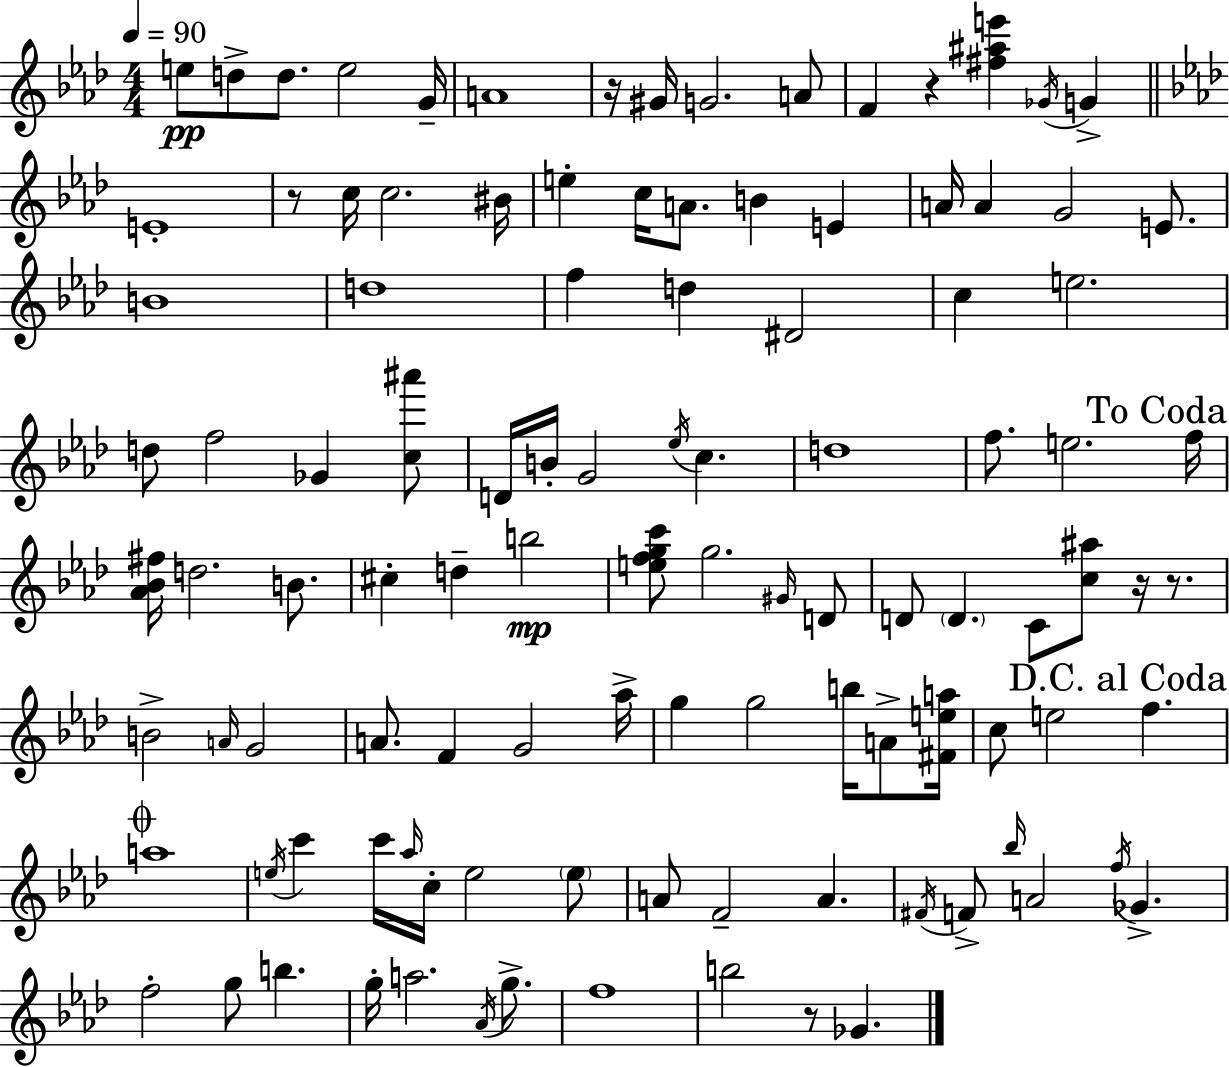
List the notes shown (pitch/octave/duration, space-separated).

E5/e D5/e D5/e. E5/h G4/s A4/w R/s G#4/s G4/h. A4/e F4/q R/q [F#5,A#5,E6]/q {Gb4/s} G4/q E4/w R/e C5/s C5/h. B#4/s E5/q C5/s A4/e. B4/q E4/q A4/s A4/q G4/h E4/e. B4/w D5/w F5/q D5/q D#4/h C5/q E5/h. D5/e F5/h Gb4/q [C5,A#6]/e D4/s B4/s G4/h {Eb5/s} C5/q. D5/w F5/e. E5/h. F5/s [Ab4,Bb4,F#5]/s D5/h. B4/e. C#5/q D5/q B5/h [E5,F5,G5,C6]/e G5/h. {G#4/s} D4/e D4/e D4/q. C4/e [C5,A#5]/e R/s R/e. B4/h {A4/s} G4/h A4/e. F4/q G4/h Ab5/s G5/q G5/h B5/s A4/e [F#4,E5,A5]/s C5/e E5/h F5/q. A5/w {E5/s} C6/q C6/s {Ab5/s} C5/s E5/h E5/e A4/e F4/h A4/q. {F#4/s} F4/e {Bb5/s} A4/h {F5/s} Gb4/q. F5/h G5/e B5/q. G5/s A5/h. {Ab4/s} G5/e. F5/w B5/h R/e Gb4/q.